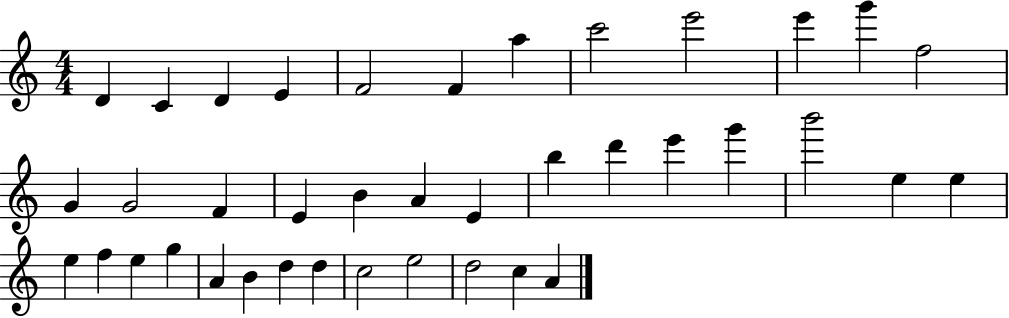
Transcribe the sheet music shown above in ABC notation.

X:1
T:
M:4/4
L:1/8
K:C
D2 C2 D2 E2 | F4 F2 a2 | c'4 e'4 | e'2 g'2 f4 |
G2 G4 F2 | E2 B2 A2 E2 | b2 d'2 e'2 g'2 | b'4 e2 e2 |
e2 f2 e2 g2 | A2 B2 d2 d2 | c4 e4 | d4 c2 A2 |]